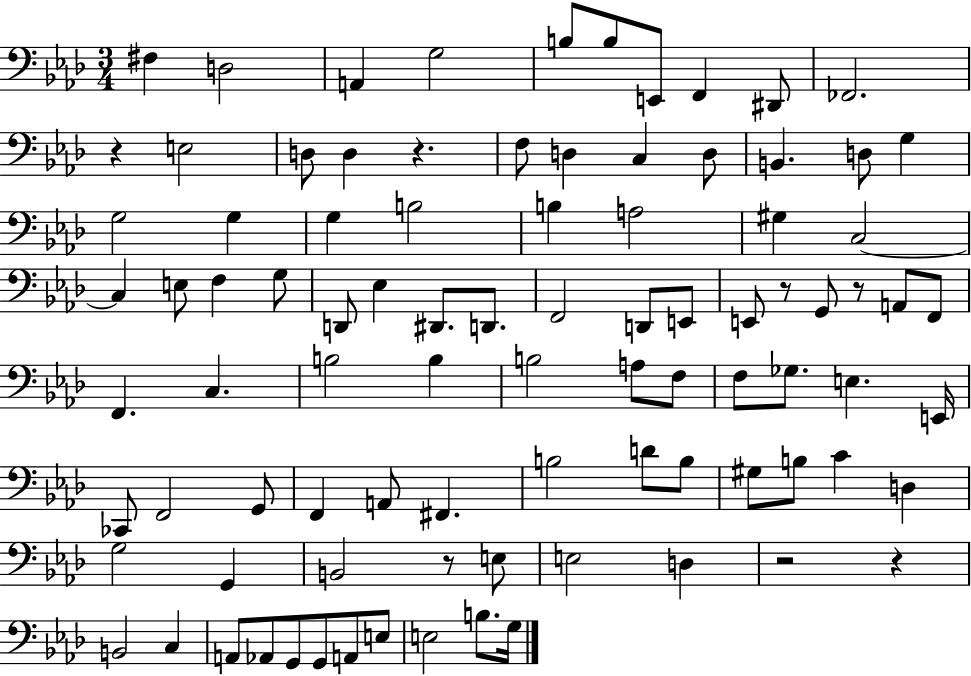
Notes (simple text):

F#3/q D3/h A2/q G3/h B3/e B3/e E2/e F2/q D#2/e Fb2/h. R/q E3/h D3/e D3/q R/q. F3/e D3/q C3/q D3/e B2/q. D3/e G3/q G3/h G3/q G3/q B3/h B3/q A3/h G#3/q C3/h C3/q E3/e F3/q G3/e D2/e Eb3/q D#2/e. D2/e. F2/h D2/e E2/e E2/e R/e G2/e R/e A2/e F2/e F2/q. C3/q. B3/h B3/q B3/h A3/e F3/e F3/e Gb3/e. E3/q. E2/s Cb2/e F2/h G2/e F2/q A2/e F#2/q. B3/h D4/e B3/e G#3/e B3/e C4/q D3/q G3/h G2/q B2/h R/e E3/e E3/h D3/q R/h R/q B2/h C3/q A2/e Ab2/e G2/e G2/e A2/e E3/e E3/h B3/e. G3/s